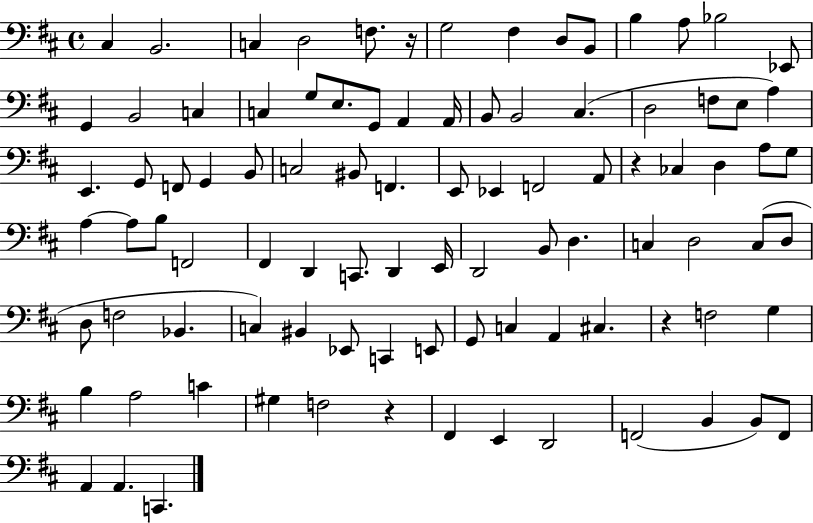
C#3/q B2/h. C3/q D3/h F3/e. R/s G3/h F#3/q D3/e B2/e B3/q A3/e Bb3/h Eb2/e G2/q B2/h C3/q C3/q G3/e E3/e. G2/e A2/q A2/s B2/e B2/h C#3/q. D3/h F3/e E3/e A3/q E2/q. G2/e F2/e G2/q B2/e C3/h B#2/e F2/q. E2/e Eb2/q F2/h A2/e R/q Cb3/q D3/q A3/e G3/e A3/q A3/e B3/e F2/h F#2/q D2/q C2/e. D2/q E2/s D2/h B2/e D3/q. C3/q D3/h C3/e D3/e D3/e F3/h Bb2/q. C3/q B#2/q Eb2/e C2/q E2/e G2/e C3/q A2/q C#3/q. R/q F3/h G3/q B3/q A3/h C4/q G#3/q F3/h R/q F#2/q E2/q D2/h F2/h B2/q B2/e F2/e A2/q A2/q. C2/q.